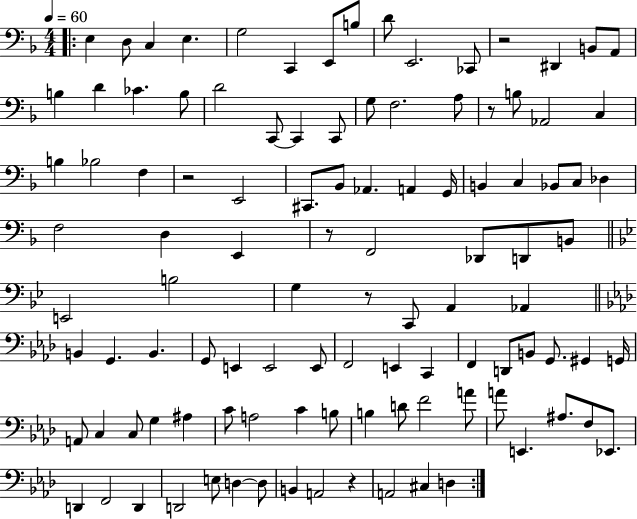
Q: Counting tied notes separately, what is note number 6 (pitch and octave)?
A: C2